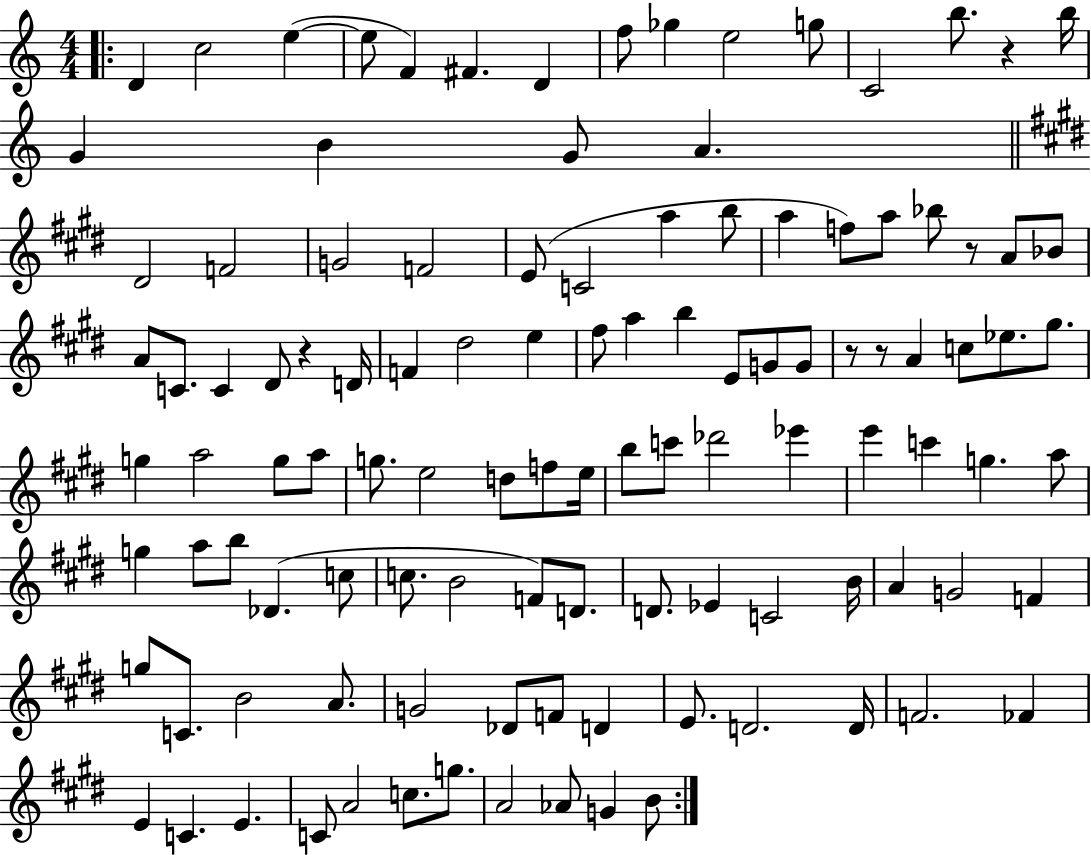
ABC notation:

X:1
T:
M:4/4
L:1/8
K:C
|: D2 c4 (e2- | e F2) ^F3 D2 | f _g2 e4 =g | C4 b3/2 z2 b/2 |
G2 B2 G A3 ||
K:E
D4 =F4 | =G4 =F4 | (E =C4 a2 b | a2 =f) a _b z A _B |
A =C3/2 =C2 D z2 =D/2 | =F2 d4 e2 | f a2 b2 E =G =G | z z A2 =c _e3/2 g3/2 |
=g2 a4 =g a | =g3/2 e4 =d =f e/2 | b =c' _d'4 _e'2 | e'2 =c'2 =g3 a |
=g2 a b (_D3 =c | =c3/2 B4 =F) =D3/2 | =D3/2 _E2 =C4 B/2 | A2 =G4 =F2 |
=g =C3/2 B4 A3/2 | =G4 _D =F =D2 | E3/2 =D6 =D/2 | =F6 _F2 |
E2 =C3 E3 | =C A4 =c3/2 =g3/2 | A4 _A =G2 B :|